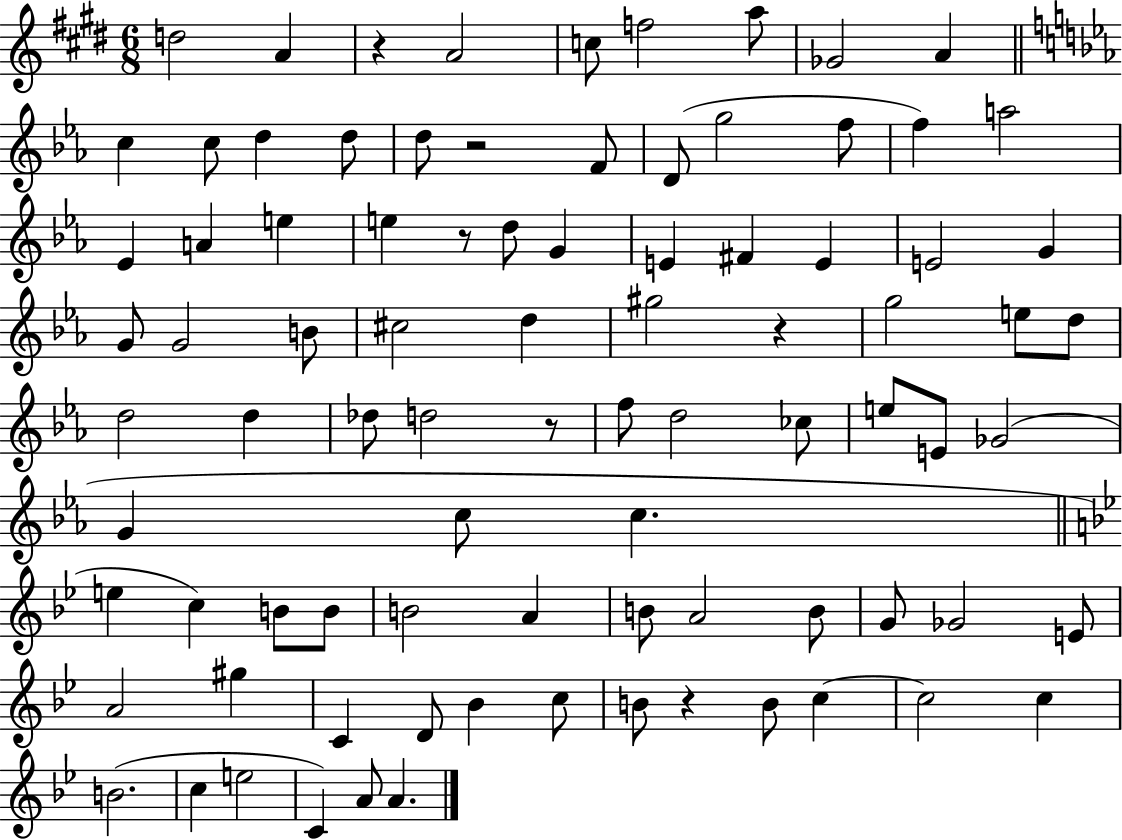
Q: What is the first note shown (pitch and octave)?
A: D5